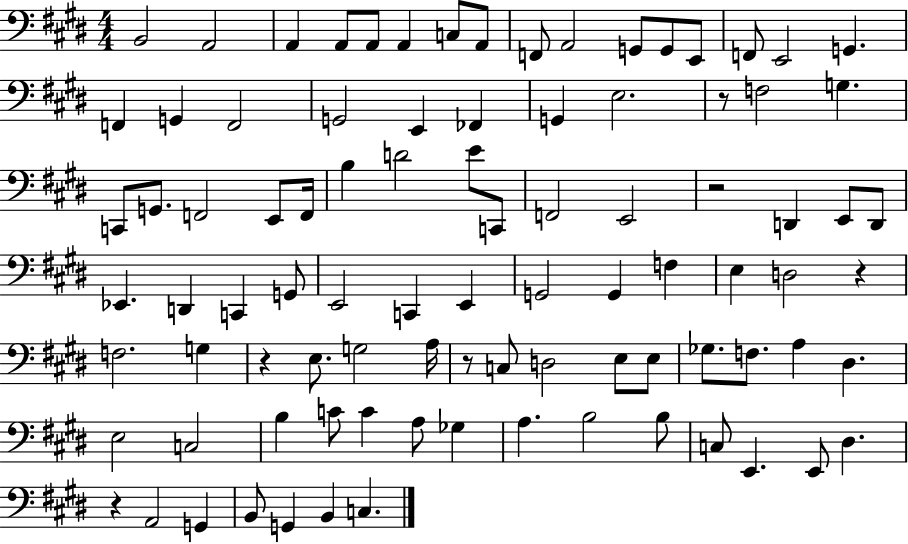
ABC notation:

X:1
T:
M:4/4
L:1/8
K:E clef=bass
B,,4 A,,4 | A,,2 A,, A,, A,,2 =C, A,, | =F,, A,,4 =G,, =G,, E,, | =F,, E,,4 =G,,3 |
=F,,2 =G,,2 =F,,4 | =G,,4 E,,2 _F,,2 | =G,,2 E,6 | z =F,4 =G,3 |
=C,, =G,,3/2 =F,,4 E,, =F,,/2 | B,2 =D4 E =C,, | =F,,4 E,,4 | z4 =D,,2 E,, =D,, |
_E,,3 =D,,2 =C,,2 =G,, | E,,4 =C,,2 E,,2 | =G,,4 =G,,2 =F,2 | E,2 =D,4 z2 |
=F,6 =G,2 | z2 E,3/2 =G,4 A,/2 | z =C, =D,4 E, E, | _G,3/2 =F,3/2 A,2 D,3 |
E,4 =C,4 | B,2 =C =C2 A, _G,2 | A,3 B,4 B, | =C, E,,3 E,, D,3 |
z2 A,,4 =G,,2 | B,, =G,,2 B,,2 =C,3 |]